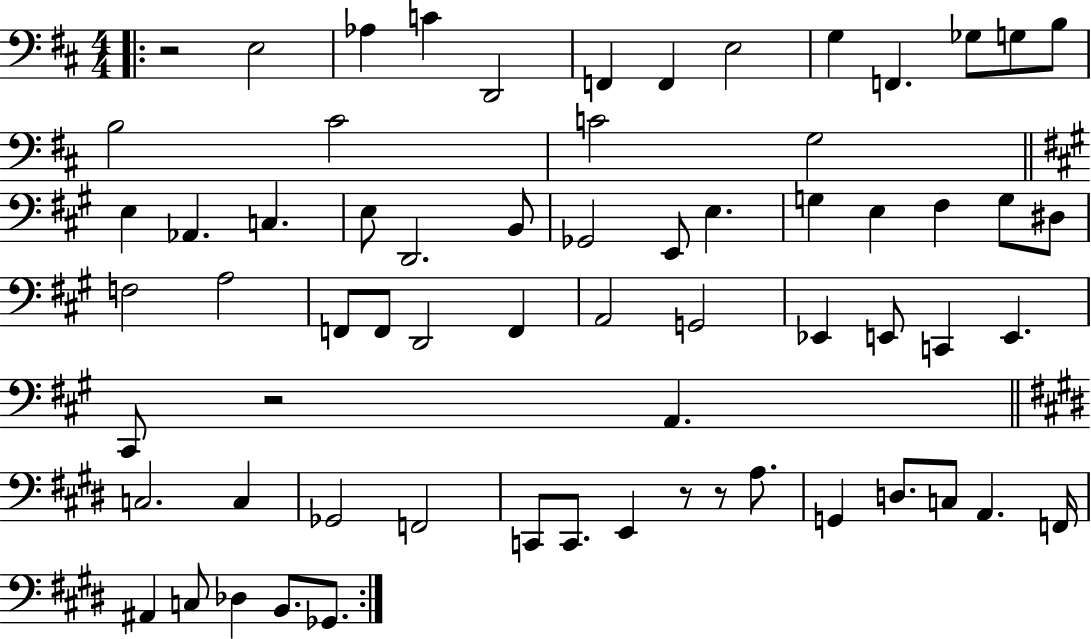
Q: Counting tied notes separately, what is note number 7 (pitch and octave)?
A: E3